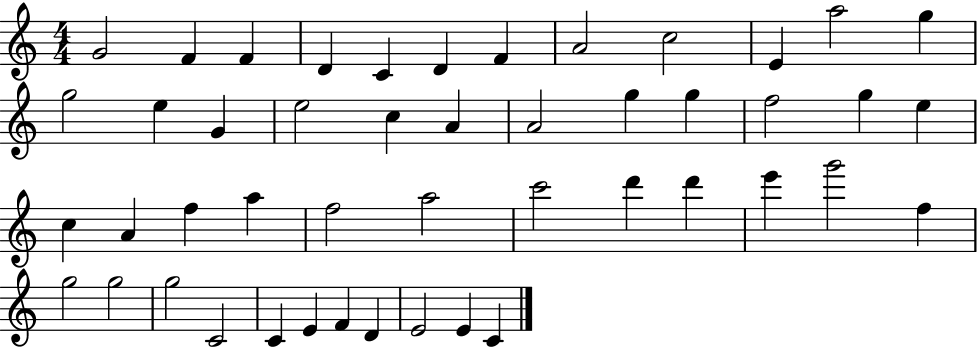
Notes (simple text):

G4/h F4/q F4/q D4/q C4/q D4/q F4/q A4/h C5/h E4/q A5/h G5/q G5/h E5/q G4/q E5/h C5/q A4/q A4/h G5/q G5/q F5/h G5/q E5/q C5/q A4/q F5/q A5/q F5/h A5/h C6/h D6/q D6/q E6/q G6/h F5/q G5/h G5/h G5/h C4/h C4/q E4/q F4/q D4/q E4/h E4/q C4/q